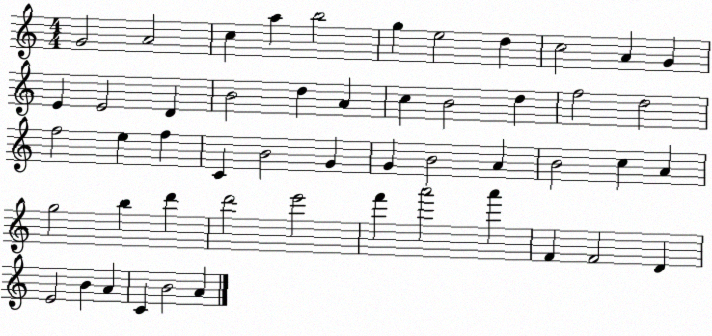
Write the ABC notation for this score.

X:1
T:
M:4/4
L:1/8
K:C
G4 A4 | c2 a2 b4 | g2 e4 d2 | c4 A2 G2 |
E2 E4 D2 | B4 d2 A2 | c2 B4 d2 | f4 d4 |
f4 e2 f2 | C2 B4 G2 | G2 B4 A2 | B4 c2 A2 |
g4 b2 d'2 | d'4 e'4 | f'2 a'4 a'2 | F2 F4 D2 |
E4 B2 A2 | C2 B4 A2 |]